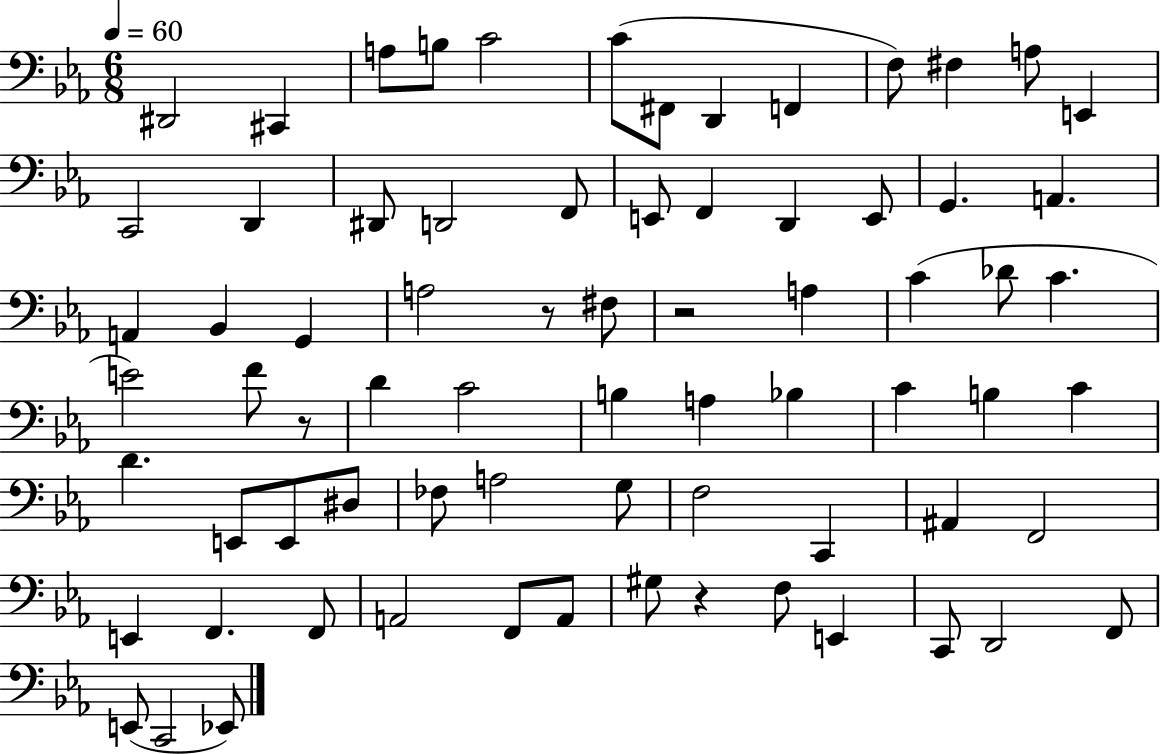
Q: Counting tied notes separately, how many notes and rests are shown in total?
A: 73